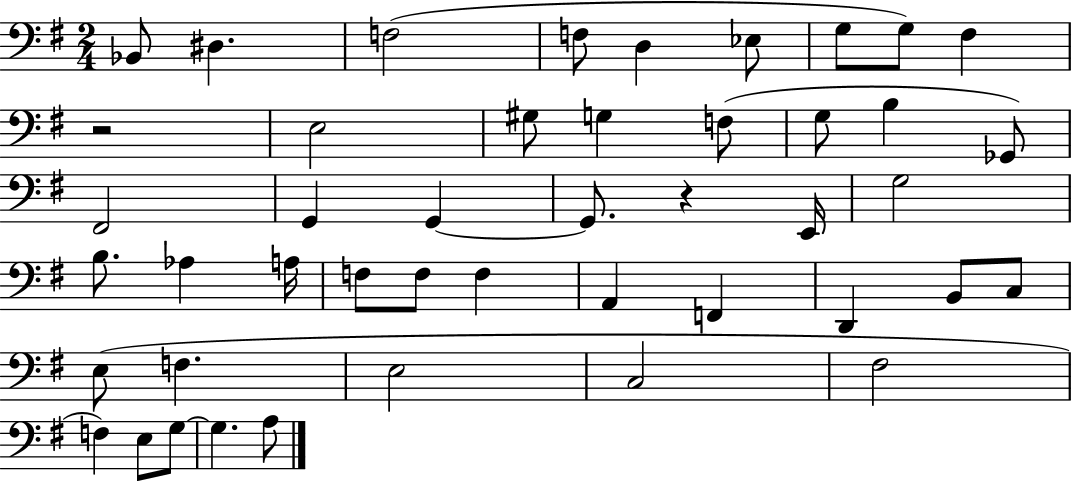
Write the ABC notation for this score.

X:1
T:
M:2/4
L:1/8
K:G clef=bass
_B,, ^D,3 | (=F,4 | =F, D,2 _E, | G, G,) F,2 |
z4 | E,4 | ^G, =G,2 (=F, | G, B,2 _G,,) |
F,,4 | G,,2 G,,2- | G,,3/2 z2 E,,/2 | G,4 |
B,3/2 _A,2 =A,/2 | =F, =F, =F,2 | A,,2 =F,,2 | D,,2 B,, C, |
(E, =F,3 | E,4 | C,4 | F,4 |
=F,2) E, G,- | G,3 A, |]